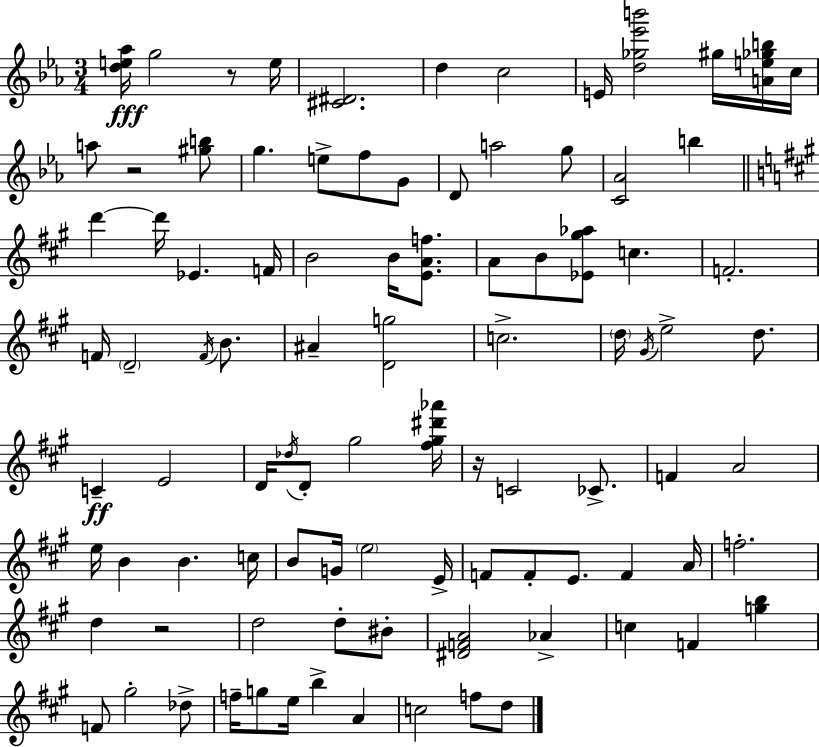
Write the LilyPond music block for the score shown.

{
  \clef treble
  \numericTimeSignature
  \time 3/4
  \key c \minor
  <d'' e'' aes''>16\fff g''2 r8 e''16 | <cis' dis'>2. | d''4 c''2 | e'16 <d'' ges'' ees''' b'''>2 gis''16 <a' e'' ges'' b''>16 c''16 | \break a''8 r2 <gis'' b''>8 | g''4. e''8-> f''8 g'8 | d'8 a''2 g''8 | <c' aes'>2 b''4 | \break \bar "||" \break \key a \major d'''4~ d'''16 ees'4. f'16 | b'2 b'16 <e' a' f''>8. | a'8 b'8 <ees' gis'' aes''>8 c''4. | f'2.-. | \break f'16 \parenthesize d'2-- \acciaccatura { f'16 } b'8. | ais'4-- <d' g''>2 | c''2.-> | \parenthesize d''16 \acciaccatura { gis'16 } e''2-> d''8. | \break c'4--\ff e'2 | d'16 \acciaccatura { des''16 } d'8-. gis''2 <fis'' gis'' dis''' aes'''>16 | r16 c'2 ces'8.-> | f'4 a'2 | \break e''16 b'4 b'4. c''16 | b'8 g'16 \parenthesize e''2 e'16-> | f'8 f'8-. e'8. f'4 a'16 | f''2.-. | \break d''4 r2 | d''2 d''8-. bis'8-. | <dis' f' a'>2 aes'4-> | c''4 f'4 <g'' b''>4 | \break f'8 gis''2-. des''8-> | f''16-- g''8 e''16 b''4-> a'4 | c''2 f''8 d''8 | \bar "|."
}